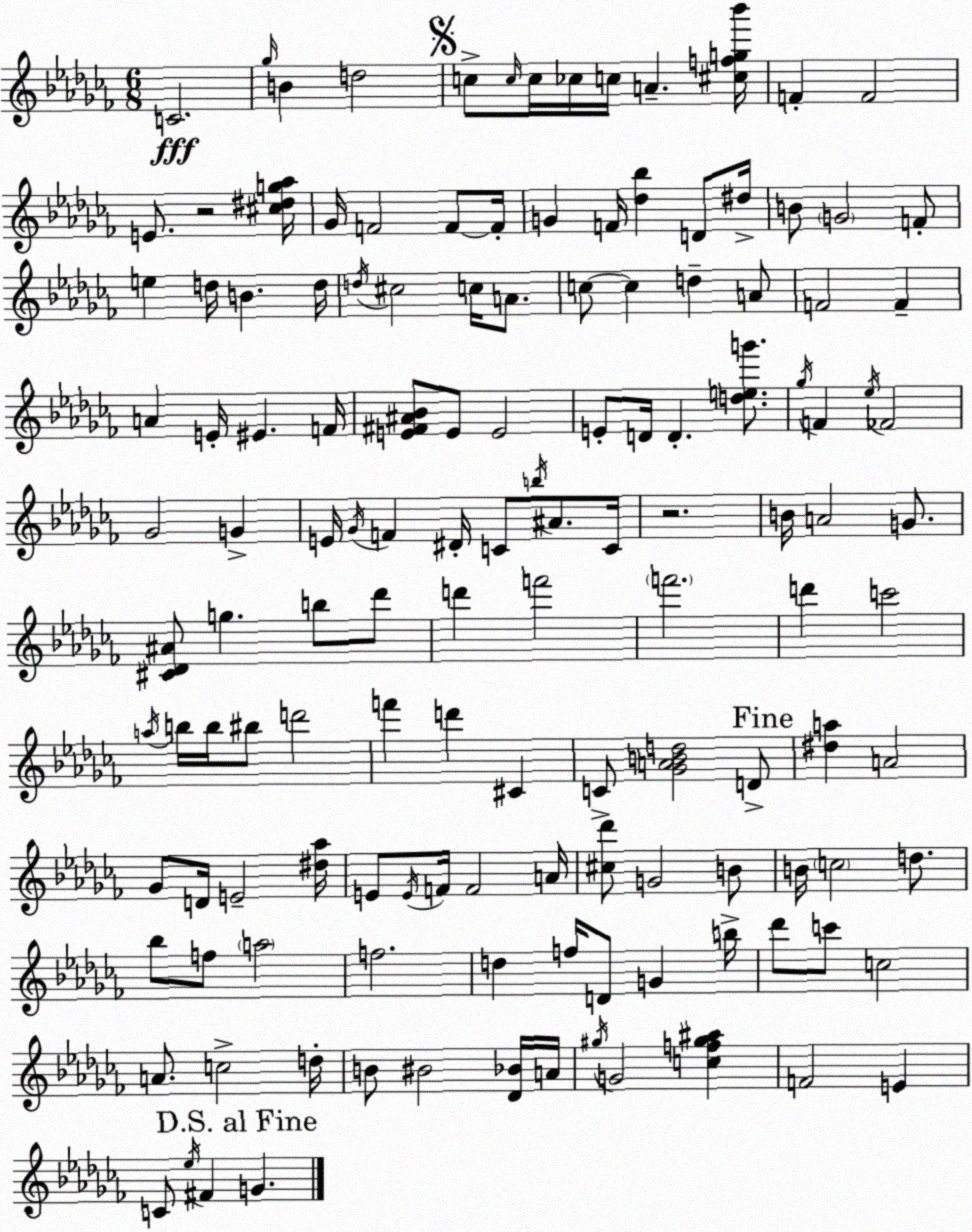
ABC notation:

X:1
T:
M:6/8
L:1/8
K:Abm
!fff!=C6 | {g/2} =B2 =d4 !segno!| !accent!=c {=c/2} =c/2 _c/2 =c/2 !tenuto!=A3 [^c=f=gb']/2 | .=F2 =F4 |
=E3/2 z4 [^c^d=ga]/2 | G/2 =F4 =F- .=F/2 | =G2 =F/2 [db]2 =D !accent!^d/2 | =B =G4 .=F |
=e2 =d/2 =B3 =d/2 | {/=d/2} ^c4 =c/2 =A3/2 | =c- =c2 !tenuto!=d2 =A | =F4 !tenuto!=F2 |
=A2 .=E/2 ^E3 =F/2 | [=E^F^AB] =E =E4 | .=E =D/2 .=D3 [=d=e=g']3/2 | {/g/2} =F2 {/e/2} _F4 |
G4 !accent!=G2 | =E/2 {/G/2} =F2 .^D/2 =C {/=b/2} ^A3/2 =C/2 | z6 | =B/2 =A4 =G3/2 |
[^CD^A] =g3 =b d' | =d'2 =f'4 | =f'6 | =d'2 =c'4 |
{/=a/2} =b/2 =b/2 ^b =d'4 | =f'2 =d'2 ^C2 | !accent!=C [G=A=B=d]4 !accent!=D "^Fine"| [^d=a]2 =A4 |
G =D/2 !tenuto!=E4 [^da]/2 | =E {/=E/2} =F/2 =F4 =A/2 | [^cd'] =G4 =B | =B/2 =c4 =d3/2 |
b =f =a4 | =f6 | =d2 =f/2 =D =G2 !accent!=b/2 | d' =c' =c4 |
=A3/2 !accent!=c4 .=d/2 | =B ^B4 [D_B]/2 =A/2 | {/^g/2} =G4 [=c=f^g^a]2 | =F4 =E2 |
=C {/e/2} ^F2 =G3 "^D.S. al Fine"|]